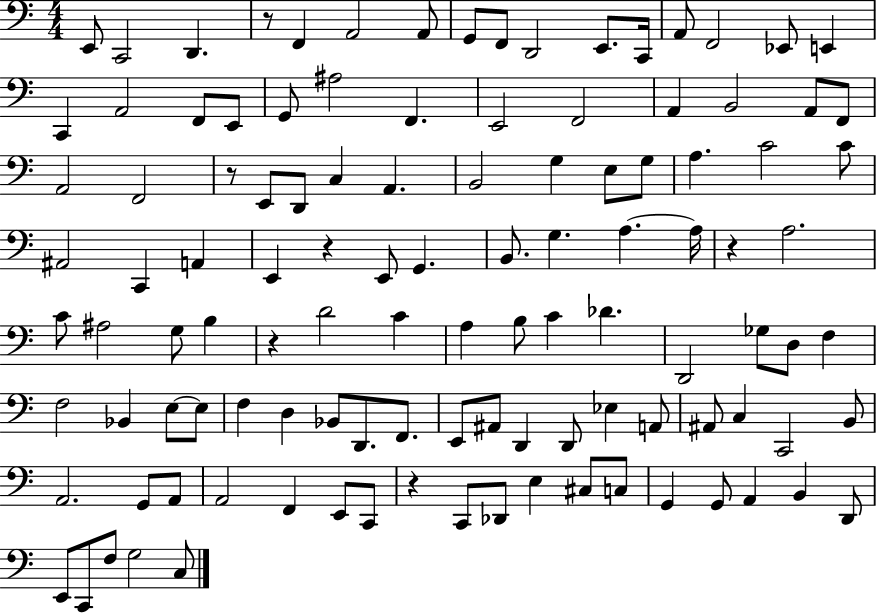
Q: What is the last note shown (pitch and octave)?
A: C3